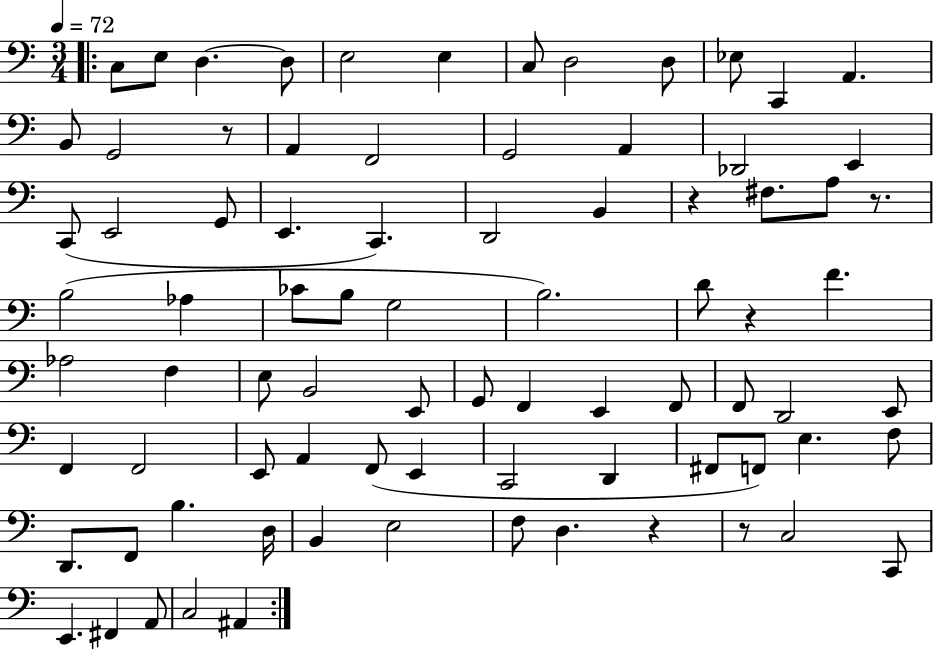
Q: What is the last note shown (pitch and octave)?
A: A#2